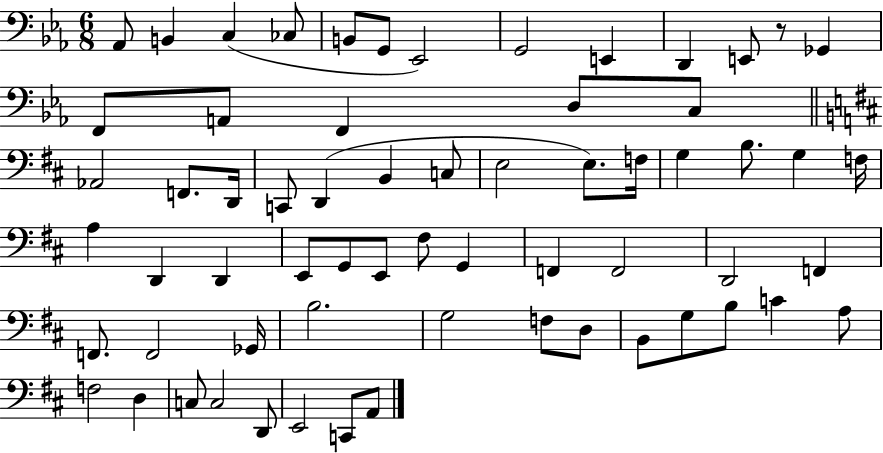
{
  \clef bass
  \numericTimeSignature
  \time 6/8
  \key ees \major
  aes,8 b,4 c4( ces8 | b,8 g,8 ees,2) | g,2 e,4 | d,4 e,8 r8 ges,4 | \break f,8 a,8 f,4 d8 c8 | \bar "||" \break \key d \major aes,2 f,8. d,16 | c,8 d,4( b,4 c8 | e2 e8.) f16 | g4 b8. g4 f16 | \break a4 d,4 d,4 | e,8 g,8 e,8 fis8 g,4 | f,4 f,2 | d,2 f,4 | \break f,8. f,2 ges,16 | b2. | g2 f8 d8 | b,8 g8 b8 c'4 a8 | \break f2 d4 | c8 c2 d,8 | e,2 c,8 a,8 | \bar "|."
}